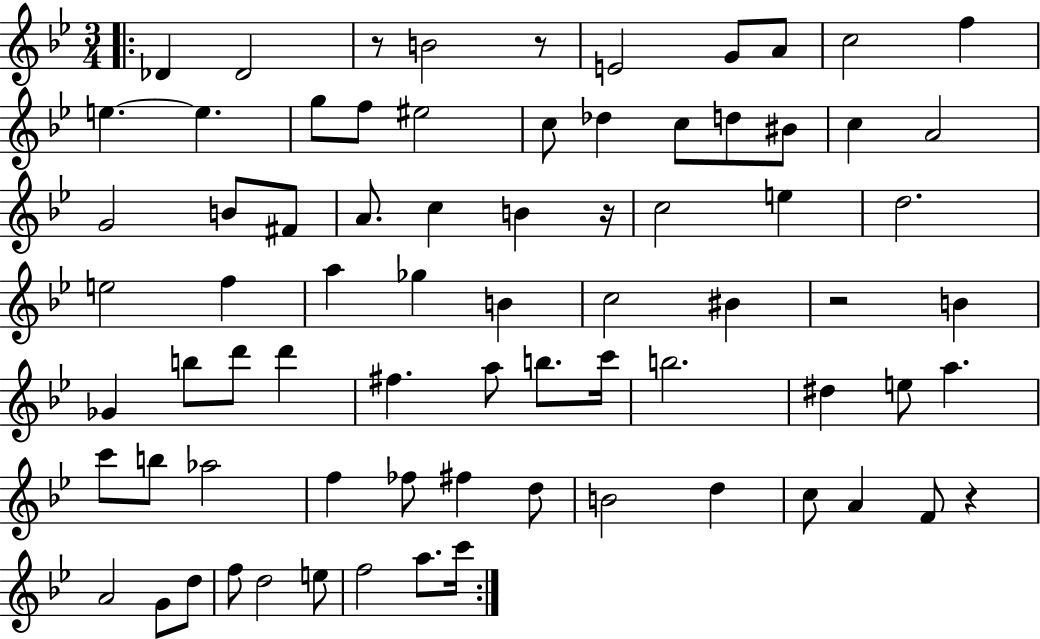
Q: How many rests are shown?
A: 5